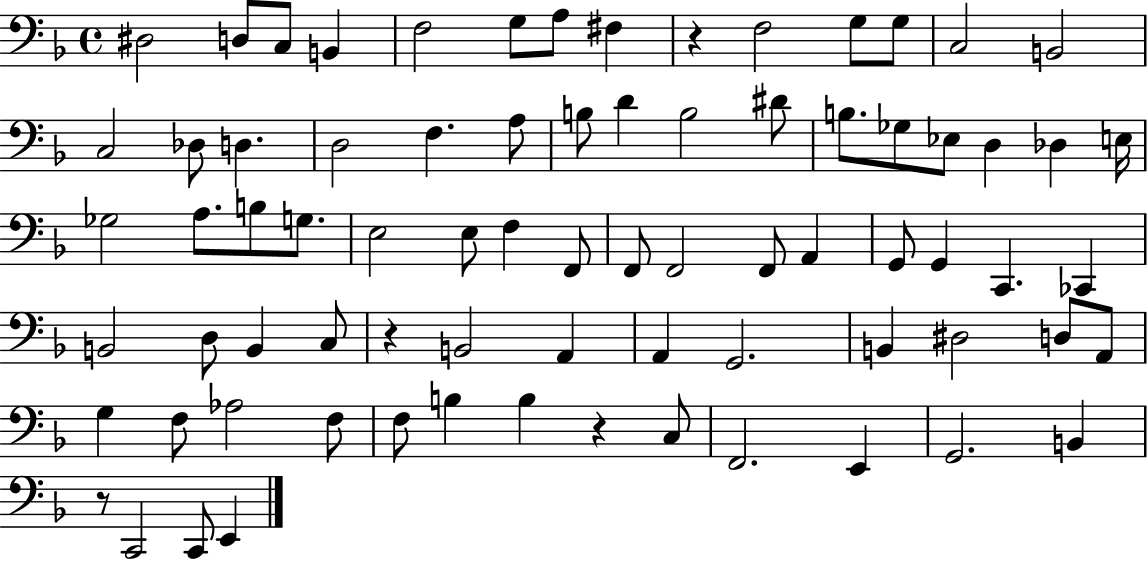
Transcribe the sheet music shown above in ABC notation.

X:1
T:
M:C
L:1/8
K:F clef=bass
^D,4 =D, C, =B,,2 | F,4 G, A, ^F,2 | z2 F,4 G, G, | C,4 =B,,4 |
C,4 _D, =D,3 | D,4 F,3 A, | =B, D2 =B,4 ^D | =B,3/2 _G, _E, D,2 _D,2 =E,/2 |
_G,4 A,3/2 =B, =G,3/2 | E,4 E, F,2 F,, | F,, F,,4 F,, A,,2 | G,, G,,2 C,,3 _C,,2 |
=B,,4 D, =B,,2 C, | z2 =B,,4 A,,2 | A,,2 G,,6 | =B,,2 ^D,4 =D, A,, |
G,2 F, _A,4 F, | F, =B,2 =B,2 z2 C, | F,,6 E,,2 | G,,6 =B,,2 |
z C,,4 C,, E,,2 |]